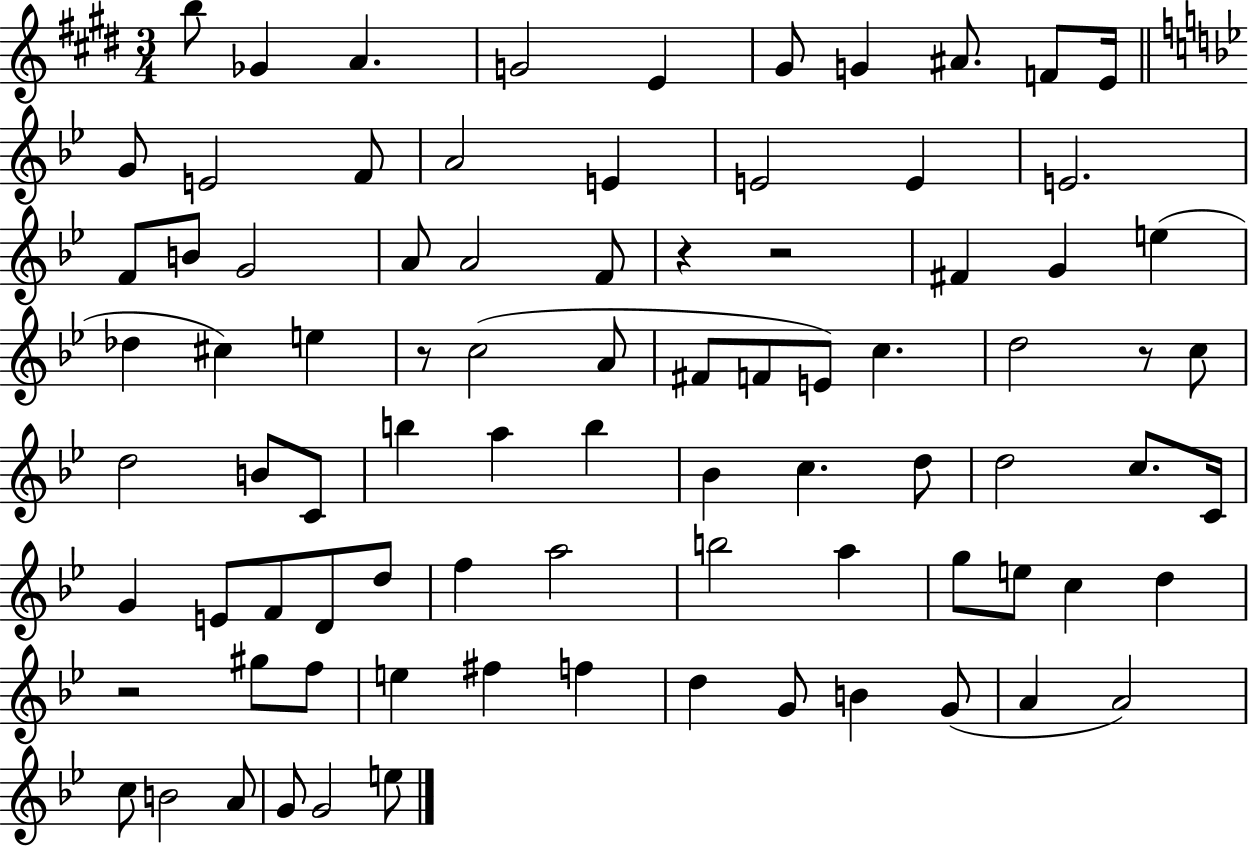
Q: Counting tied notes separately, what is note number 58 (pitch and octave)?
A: B5